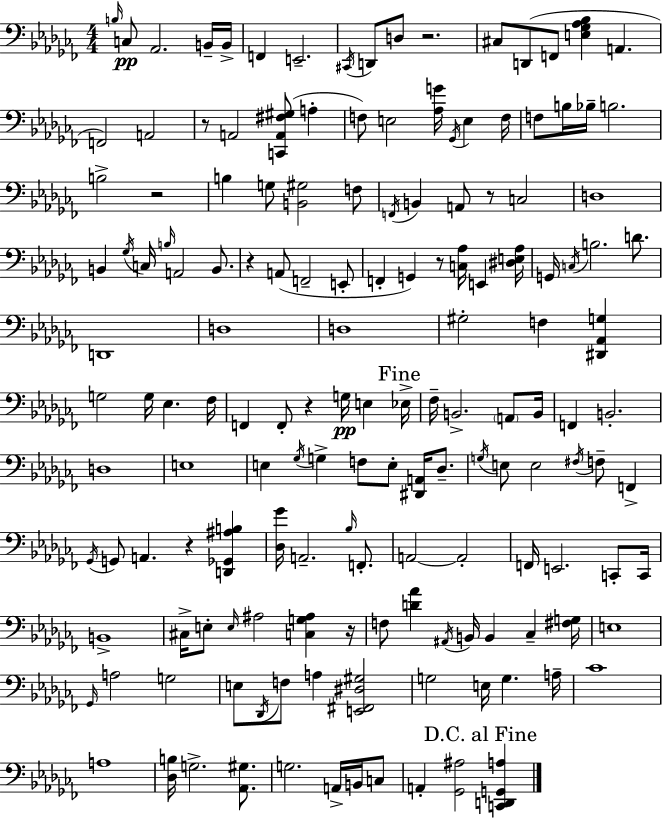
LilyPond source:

{
  \clef bass
  \numericTimeSignature
  \time 4/4
  \key aes \minor
  \grace { b16 }\pp c8 aes,2. b,16-- b,16-> | f,4 e,2.-- | \acciaccatura { cis,16 } d,8 d8 r2. | cis8 d,8( f,8 <e ges aes bes>4 a,4. | \break f,2) a,2 | r8 a,2 <c, a, fis gis>8( a4-. | f8) e2 <aes g'>16 \acciaccatura { ges,16 } e4 f16 | f8 b16 bes16-- b2. | \break b2-> r2 | b4 g8 <b, gis>2 f8 | \acciaccatura { f,16 } b,4 a,8 r8 c2 | d1 | \break b,4 \acciaccatura { ges16 } c16 \grace { b16 } a,2 b,8. | r4 a,8( f,2-- e,8-. | f,4-. g,4) r8 <c aes>16 e,4 <dis e aes>16 | g,16 \acciaccatura { c16 } b2. d'8. | \break d,1 | d1 | d1 | gis2-. f4 <dis, aes, g>4 | \break g2 g16 ees4. fes16 | f,4 f,8-. r4 g16\pp e4 ees16-> | \once \override Score.RehearsalMark.break-visibility = #begin-of-line-invisible \once \override Score.RehearsalMark.self-alignment-X = #RIGHT \mark "Fine" fes16-- b,2.-> \parenthesize a,8 b,16 | f,4 b,2.-. | \break d1 | e1 | e4 \acciaccatura { ges16 } g4-> f8 e8-. <dis, a,>16 des8.-- | \acciaccatura { g16 } e8 e2 \acciaccatura { fis16 } f8-- f,4-> | \break \acciaccatura { ges,16 } g,8 a,4. r4 <d, ges, ais b>4 | <des ges'>16 a,2.-- \grace { bes16 } f,8.-. | a,2~ a,2-. | f,16 e,2. c,8-. c,16 | \break b,1-> | cis16-> e8-. \grace { e16 } ais2 <c g ais>4 r16 | f8 <d' aes'>4 \acciaccatura { ais,16 } b,16 b,4 ces4-- <fis g>16 | e1 | \break \grace { ges,16 } a2 g2 | e8 \acciaccatura { des,16 } f8 a4 <e, fis, dis gis>2 | g2 e16 g4. a16-- | ces'1 | \break a1 | <des b>16 g2.-> <aes, gis>8. | g2. a,16-> b,16 c8 | a,4-. <ges, ais>2 <c, d, g, a>4 | \break \once \override Score.RehearsalMark.break-visibility = #begin-of-line-invisible \once \override Score.RehearsalMark.self-alignment-X = #RIGHT \mark "D.C. al Fine" \bar "|."
}